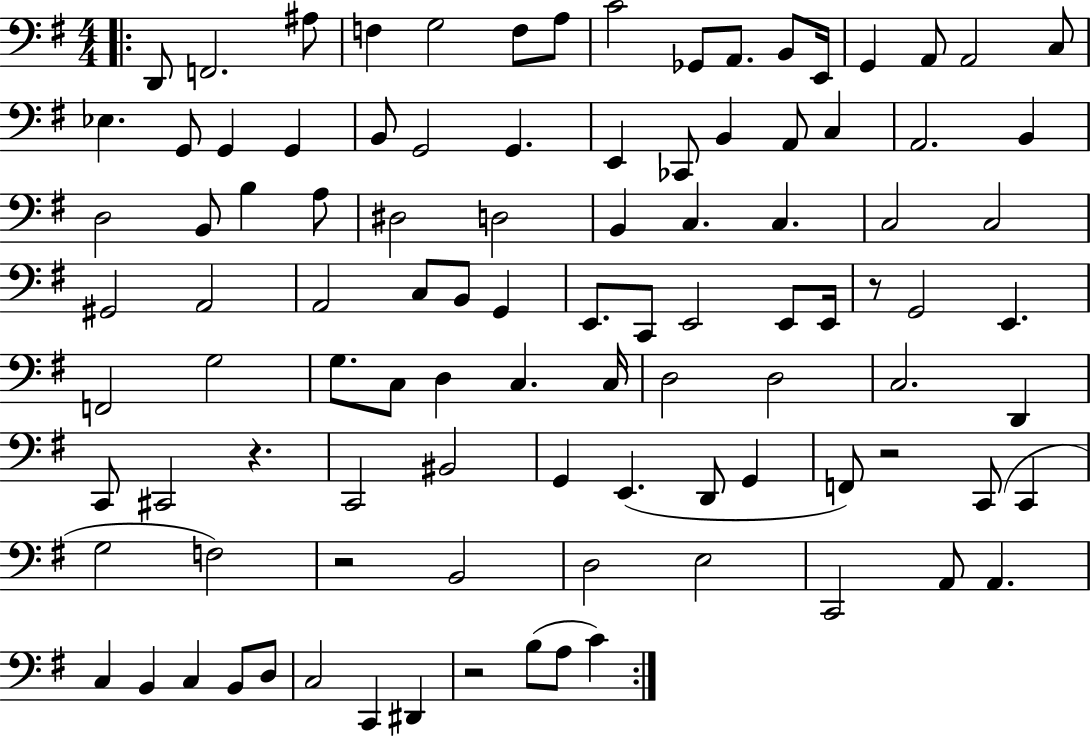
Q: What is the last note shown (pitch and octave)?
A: C4